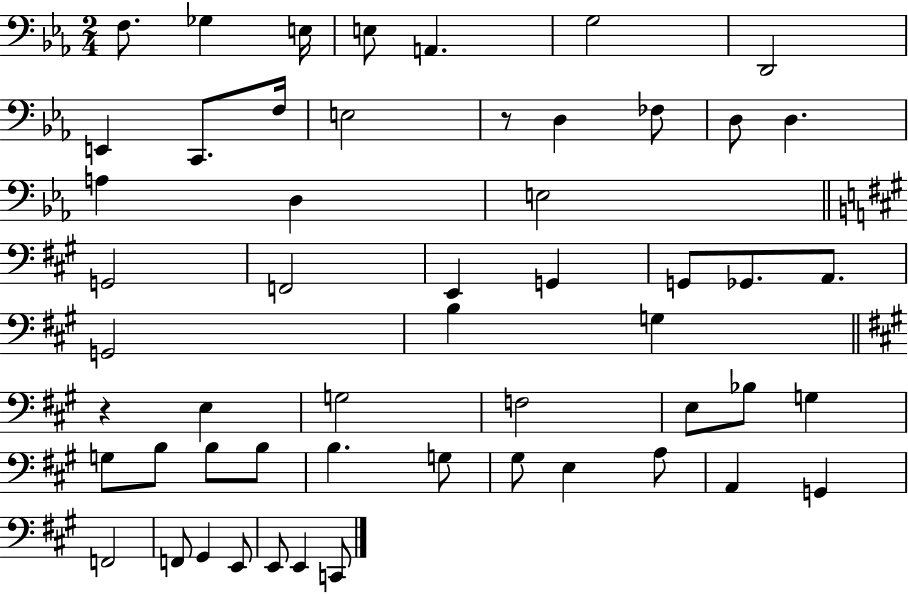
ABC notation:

X:1
T:
M:2/4
L:1/8
K:Eb clef=bass
F,3/2 _G,2 =E,/2 | =E, =A,,3 | G,4 | D,,4 |
=E,,2 C,,3/2 F,/2 | =E,4 | z D,2 _F, | D, D,3 |
=A,2 D,2 | =E,4 ||
K:A clef=bass
=G,,4 | =F,,4 | E,,2 =G,,2 | =G,, _G,,3/2 A,,3/2 |
=G,,4 | B,2 =G,2 ||
K:A clef=bass
z2 E,2 | =G,4 | =F,4 | E, _B, =G,2 |
=G, B, B, B, | B,3 =G, | G, E,2 A, | A,,2 =G,,2 |
=F,,4 | =F,, G,,2 E,, | E,, E,,2 =C,, |]